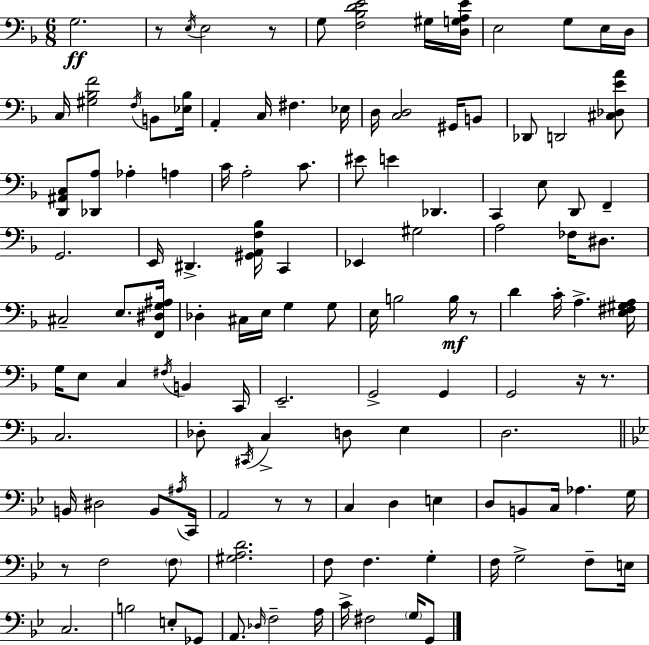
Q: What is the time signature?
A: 6/8